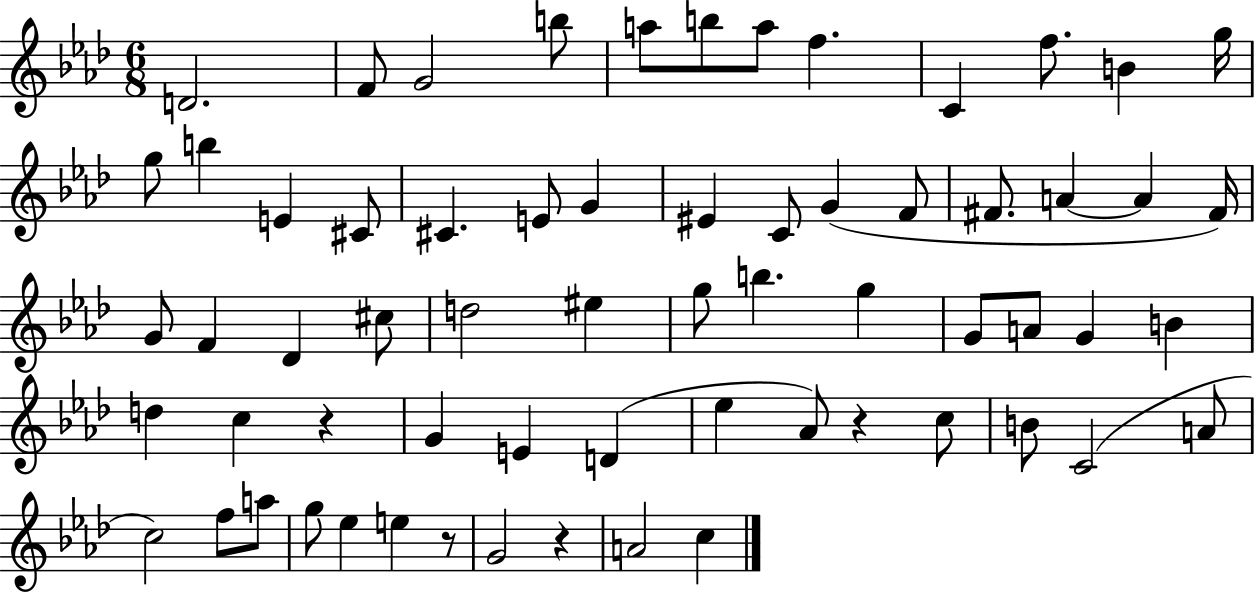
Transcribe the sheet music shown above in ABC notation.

X:1
T:
M:6/8
L:1/8
K:Ab
=D6 | F G4 =b | =a =b =a f3 | C2 f3/2 =B2 g/2 |
g =b2 =E2 ^C | ^C3 =E G2 | ^E2 C (G2 F | ^F3/2 =A2- =A2 ^F/2) |
G F2 D2 ^c | =d4 ^e2 | g =b3 g2 | G =A G2 =B2 |
=d2 c2 z2 | G2 =E2 (=D2 | e2 A) z2 c | =B (C4 =A |
c4) f =a | g e2 =e2 z | G4 z2 | =A4 c2 |]